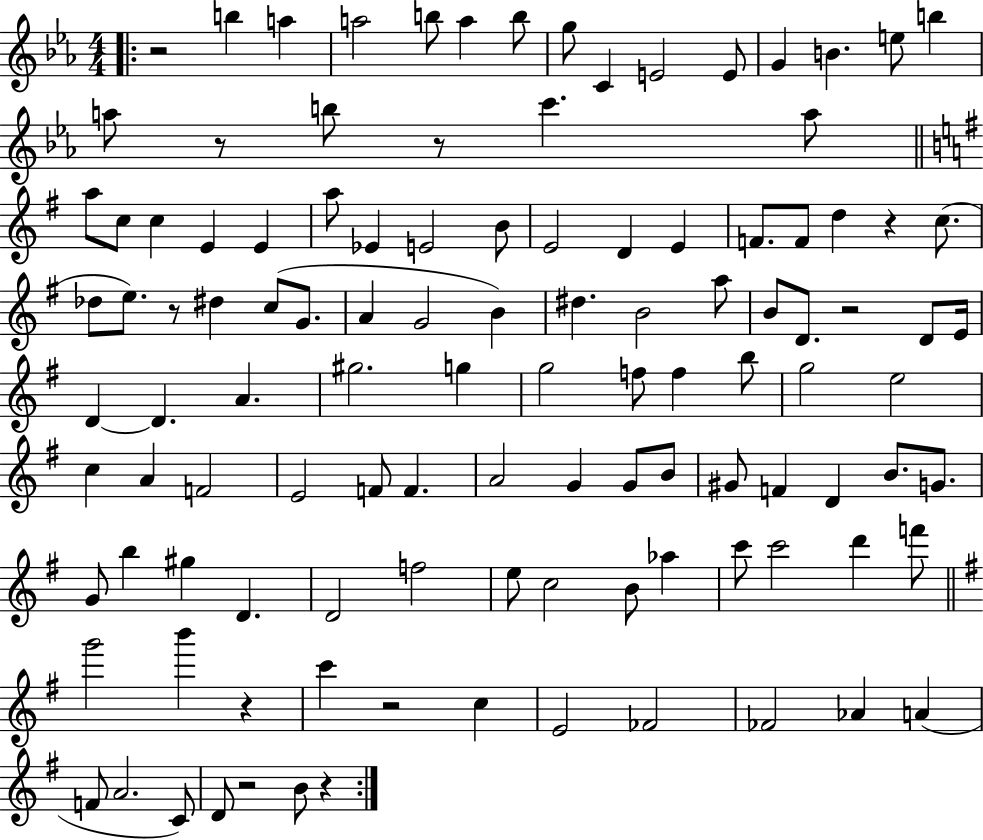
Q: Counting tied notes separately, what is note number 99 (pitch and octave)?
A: F4